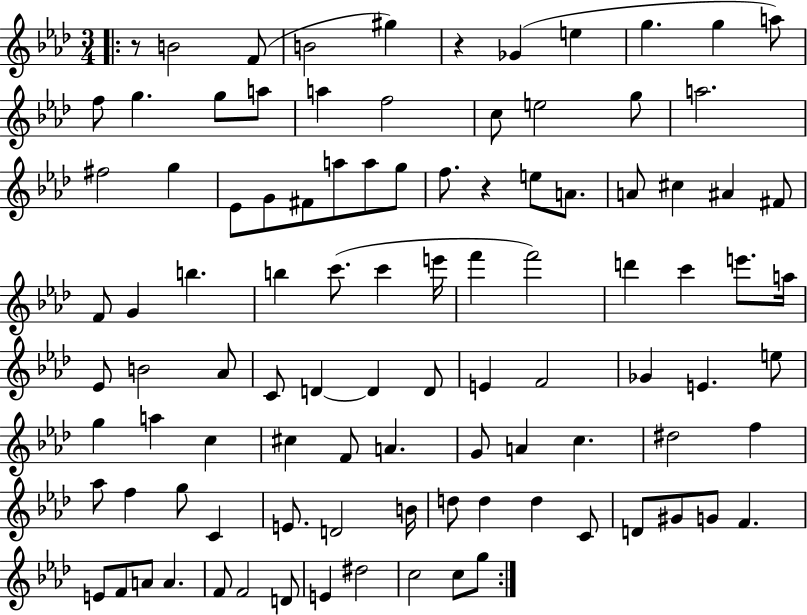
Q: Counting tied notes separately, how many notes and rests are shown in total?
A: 100